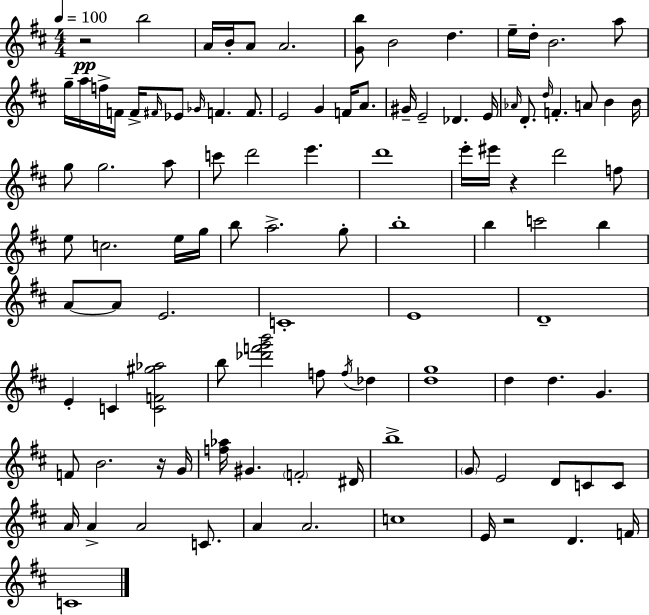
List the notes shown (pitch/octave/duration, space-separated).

R/h B5/h A4/s B4/s A4/e A4/h. [G4,B5]/e B4/h D5/q. E5/s D5/s B4/h. A5/e G5/s A5/s F5/s F4/s F4/s {F#4/s} Eb4/e {Gb4/s} F4/q. F4/e. E4/h G4/q F4/s A4/e. G#4/s E4/h Db4/q. E4/s {Ab4/s} D4/e. {D5/s} F4/q. A4/e B4/q B4/s G5/e G5/h. A5/e C6/e D6/h E6/q. D6/w E6/s E#6/s R/q D6/h F5/e E5/e C5/h. E5/s G5/s B5/e A5/h. G5/e B5/w B5/q C6/h B5/q A4/e A4/e E4/h. C4/w E4/w D4/w E4/q C4/q [C4,F4,G#5,Ab5]/h B5/e [Db6,F6,G6,B6]/h F5/e {F5/s} Db5/q [D5,G5]/w D5/q D5/q. G4/q. F4/e B4/h. R/s G4/s [F5,Ab5]/s G#4/q. F4/h D#4/s B5/w G4/e E4/h D4/e C4/e C4/e A4/s A4/q A4/h C4/e. A4/q A4/h. C5/w E4/s R/h D4/q. F4/s C4/w